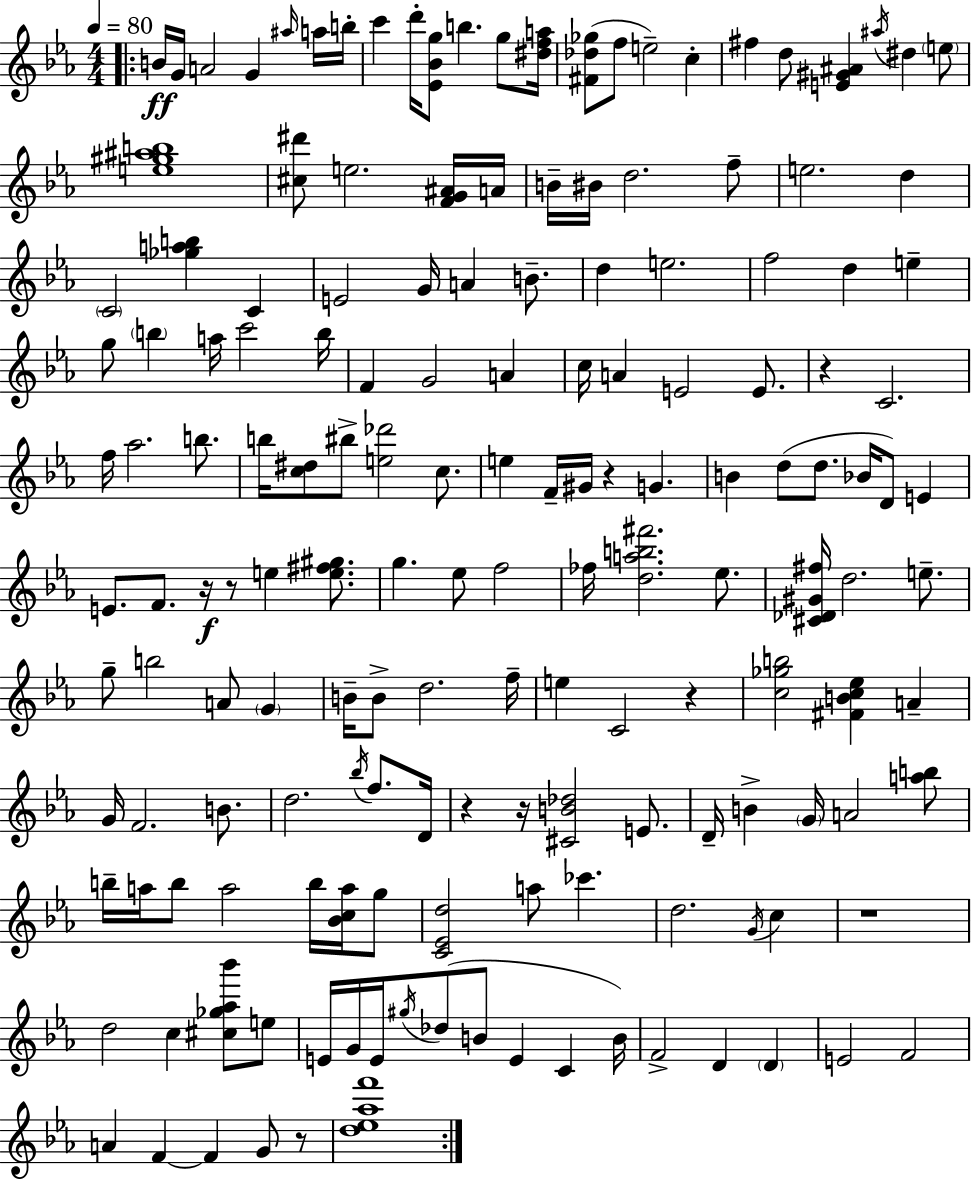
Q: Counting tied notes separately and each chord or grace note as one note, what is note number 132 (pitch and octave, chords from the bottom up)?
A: C5